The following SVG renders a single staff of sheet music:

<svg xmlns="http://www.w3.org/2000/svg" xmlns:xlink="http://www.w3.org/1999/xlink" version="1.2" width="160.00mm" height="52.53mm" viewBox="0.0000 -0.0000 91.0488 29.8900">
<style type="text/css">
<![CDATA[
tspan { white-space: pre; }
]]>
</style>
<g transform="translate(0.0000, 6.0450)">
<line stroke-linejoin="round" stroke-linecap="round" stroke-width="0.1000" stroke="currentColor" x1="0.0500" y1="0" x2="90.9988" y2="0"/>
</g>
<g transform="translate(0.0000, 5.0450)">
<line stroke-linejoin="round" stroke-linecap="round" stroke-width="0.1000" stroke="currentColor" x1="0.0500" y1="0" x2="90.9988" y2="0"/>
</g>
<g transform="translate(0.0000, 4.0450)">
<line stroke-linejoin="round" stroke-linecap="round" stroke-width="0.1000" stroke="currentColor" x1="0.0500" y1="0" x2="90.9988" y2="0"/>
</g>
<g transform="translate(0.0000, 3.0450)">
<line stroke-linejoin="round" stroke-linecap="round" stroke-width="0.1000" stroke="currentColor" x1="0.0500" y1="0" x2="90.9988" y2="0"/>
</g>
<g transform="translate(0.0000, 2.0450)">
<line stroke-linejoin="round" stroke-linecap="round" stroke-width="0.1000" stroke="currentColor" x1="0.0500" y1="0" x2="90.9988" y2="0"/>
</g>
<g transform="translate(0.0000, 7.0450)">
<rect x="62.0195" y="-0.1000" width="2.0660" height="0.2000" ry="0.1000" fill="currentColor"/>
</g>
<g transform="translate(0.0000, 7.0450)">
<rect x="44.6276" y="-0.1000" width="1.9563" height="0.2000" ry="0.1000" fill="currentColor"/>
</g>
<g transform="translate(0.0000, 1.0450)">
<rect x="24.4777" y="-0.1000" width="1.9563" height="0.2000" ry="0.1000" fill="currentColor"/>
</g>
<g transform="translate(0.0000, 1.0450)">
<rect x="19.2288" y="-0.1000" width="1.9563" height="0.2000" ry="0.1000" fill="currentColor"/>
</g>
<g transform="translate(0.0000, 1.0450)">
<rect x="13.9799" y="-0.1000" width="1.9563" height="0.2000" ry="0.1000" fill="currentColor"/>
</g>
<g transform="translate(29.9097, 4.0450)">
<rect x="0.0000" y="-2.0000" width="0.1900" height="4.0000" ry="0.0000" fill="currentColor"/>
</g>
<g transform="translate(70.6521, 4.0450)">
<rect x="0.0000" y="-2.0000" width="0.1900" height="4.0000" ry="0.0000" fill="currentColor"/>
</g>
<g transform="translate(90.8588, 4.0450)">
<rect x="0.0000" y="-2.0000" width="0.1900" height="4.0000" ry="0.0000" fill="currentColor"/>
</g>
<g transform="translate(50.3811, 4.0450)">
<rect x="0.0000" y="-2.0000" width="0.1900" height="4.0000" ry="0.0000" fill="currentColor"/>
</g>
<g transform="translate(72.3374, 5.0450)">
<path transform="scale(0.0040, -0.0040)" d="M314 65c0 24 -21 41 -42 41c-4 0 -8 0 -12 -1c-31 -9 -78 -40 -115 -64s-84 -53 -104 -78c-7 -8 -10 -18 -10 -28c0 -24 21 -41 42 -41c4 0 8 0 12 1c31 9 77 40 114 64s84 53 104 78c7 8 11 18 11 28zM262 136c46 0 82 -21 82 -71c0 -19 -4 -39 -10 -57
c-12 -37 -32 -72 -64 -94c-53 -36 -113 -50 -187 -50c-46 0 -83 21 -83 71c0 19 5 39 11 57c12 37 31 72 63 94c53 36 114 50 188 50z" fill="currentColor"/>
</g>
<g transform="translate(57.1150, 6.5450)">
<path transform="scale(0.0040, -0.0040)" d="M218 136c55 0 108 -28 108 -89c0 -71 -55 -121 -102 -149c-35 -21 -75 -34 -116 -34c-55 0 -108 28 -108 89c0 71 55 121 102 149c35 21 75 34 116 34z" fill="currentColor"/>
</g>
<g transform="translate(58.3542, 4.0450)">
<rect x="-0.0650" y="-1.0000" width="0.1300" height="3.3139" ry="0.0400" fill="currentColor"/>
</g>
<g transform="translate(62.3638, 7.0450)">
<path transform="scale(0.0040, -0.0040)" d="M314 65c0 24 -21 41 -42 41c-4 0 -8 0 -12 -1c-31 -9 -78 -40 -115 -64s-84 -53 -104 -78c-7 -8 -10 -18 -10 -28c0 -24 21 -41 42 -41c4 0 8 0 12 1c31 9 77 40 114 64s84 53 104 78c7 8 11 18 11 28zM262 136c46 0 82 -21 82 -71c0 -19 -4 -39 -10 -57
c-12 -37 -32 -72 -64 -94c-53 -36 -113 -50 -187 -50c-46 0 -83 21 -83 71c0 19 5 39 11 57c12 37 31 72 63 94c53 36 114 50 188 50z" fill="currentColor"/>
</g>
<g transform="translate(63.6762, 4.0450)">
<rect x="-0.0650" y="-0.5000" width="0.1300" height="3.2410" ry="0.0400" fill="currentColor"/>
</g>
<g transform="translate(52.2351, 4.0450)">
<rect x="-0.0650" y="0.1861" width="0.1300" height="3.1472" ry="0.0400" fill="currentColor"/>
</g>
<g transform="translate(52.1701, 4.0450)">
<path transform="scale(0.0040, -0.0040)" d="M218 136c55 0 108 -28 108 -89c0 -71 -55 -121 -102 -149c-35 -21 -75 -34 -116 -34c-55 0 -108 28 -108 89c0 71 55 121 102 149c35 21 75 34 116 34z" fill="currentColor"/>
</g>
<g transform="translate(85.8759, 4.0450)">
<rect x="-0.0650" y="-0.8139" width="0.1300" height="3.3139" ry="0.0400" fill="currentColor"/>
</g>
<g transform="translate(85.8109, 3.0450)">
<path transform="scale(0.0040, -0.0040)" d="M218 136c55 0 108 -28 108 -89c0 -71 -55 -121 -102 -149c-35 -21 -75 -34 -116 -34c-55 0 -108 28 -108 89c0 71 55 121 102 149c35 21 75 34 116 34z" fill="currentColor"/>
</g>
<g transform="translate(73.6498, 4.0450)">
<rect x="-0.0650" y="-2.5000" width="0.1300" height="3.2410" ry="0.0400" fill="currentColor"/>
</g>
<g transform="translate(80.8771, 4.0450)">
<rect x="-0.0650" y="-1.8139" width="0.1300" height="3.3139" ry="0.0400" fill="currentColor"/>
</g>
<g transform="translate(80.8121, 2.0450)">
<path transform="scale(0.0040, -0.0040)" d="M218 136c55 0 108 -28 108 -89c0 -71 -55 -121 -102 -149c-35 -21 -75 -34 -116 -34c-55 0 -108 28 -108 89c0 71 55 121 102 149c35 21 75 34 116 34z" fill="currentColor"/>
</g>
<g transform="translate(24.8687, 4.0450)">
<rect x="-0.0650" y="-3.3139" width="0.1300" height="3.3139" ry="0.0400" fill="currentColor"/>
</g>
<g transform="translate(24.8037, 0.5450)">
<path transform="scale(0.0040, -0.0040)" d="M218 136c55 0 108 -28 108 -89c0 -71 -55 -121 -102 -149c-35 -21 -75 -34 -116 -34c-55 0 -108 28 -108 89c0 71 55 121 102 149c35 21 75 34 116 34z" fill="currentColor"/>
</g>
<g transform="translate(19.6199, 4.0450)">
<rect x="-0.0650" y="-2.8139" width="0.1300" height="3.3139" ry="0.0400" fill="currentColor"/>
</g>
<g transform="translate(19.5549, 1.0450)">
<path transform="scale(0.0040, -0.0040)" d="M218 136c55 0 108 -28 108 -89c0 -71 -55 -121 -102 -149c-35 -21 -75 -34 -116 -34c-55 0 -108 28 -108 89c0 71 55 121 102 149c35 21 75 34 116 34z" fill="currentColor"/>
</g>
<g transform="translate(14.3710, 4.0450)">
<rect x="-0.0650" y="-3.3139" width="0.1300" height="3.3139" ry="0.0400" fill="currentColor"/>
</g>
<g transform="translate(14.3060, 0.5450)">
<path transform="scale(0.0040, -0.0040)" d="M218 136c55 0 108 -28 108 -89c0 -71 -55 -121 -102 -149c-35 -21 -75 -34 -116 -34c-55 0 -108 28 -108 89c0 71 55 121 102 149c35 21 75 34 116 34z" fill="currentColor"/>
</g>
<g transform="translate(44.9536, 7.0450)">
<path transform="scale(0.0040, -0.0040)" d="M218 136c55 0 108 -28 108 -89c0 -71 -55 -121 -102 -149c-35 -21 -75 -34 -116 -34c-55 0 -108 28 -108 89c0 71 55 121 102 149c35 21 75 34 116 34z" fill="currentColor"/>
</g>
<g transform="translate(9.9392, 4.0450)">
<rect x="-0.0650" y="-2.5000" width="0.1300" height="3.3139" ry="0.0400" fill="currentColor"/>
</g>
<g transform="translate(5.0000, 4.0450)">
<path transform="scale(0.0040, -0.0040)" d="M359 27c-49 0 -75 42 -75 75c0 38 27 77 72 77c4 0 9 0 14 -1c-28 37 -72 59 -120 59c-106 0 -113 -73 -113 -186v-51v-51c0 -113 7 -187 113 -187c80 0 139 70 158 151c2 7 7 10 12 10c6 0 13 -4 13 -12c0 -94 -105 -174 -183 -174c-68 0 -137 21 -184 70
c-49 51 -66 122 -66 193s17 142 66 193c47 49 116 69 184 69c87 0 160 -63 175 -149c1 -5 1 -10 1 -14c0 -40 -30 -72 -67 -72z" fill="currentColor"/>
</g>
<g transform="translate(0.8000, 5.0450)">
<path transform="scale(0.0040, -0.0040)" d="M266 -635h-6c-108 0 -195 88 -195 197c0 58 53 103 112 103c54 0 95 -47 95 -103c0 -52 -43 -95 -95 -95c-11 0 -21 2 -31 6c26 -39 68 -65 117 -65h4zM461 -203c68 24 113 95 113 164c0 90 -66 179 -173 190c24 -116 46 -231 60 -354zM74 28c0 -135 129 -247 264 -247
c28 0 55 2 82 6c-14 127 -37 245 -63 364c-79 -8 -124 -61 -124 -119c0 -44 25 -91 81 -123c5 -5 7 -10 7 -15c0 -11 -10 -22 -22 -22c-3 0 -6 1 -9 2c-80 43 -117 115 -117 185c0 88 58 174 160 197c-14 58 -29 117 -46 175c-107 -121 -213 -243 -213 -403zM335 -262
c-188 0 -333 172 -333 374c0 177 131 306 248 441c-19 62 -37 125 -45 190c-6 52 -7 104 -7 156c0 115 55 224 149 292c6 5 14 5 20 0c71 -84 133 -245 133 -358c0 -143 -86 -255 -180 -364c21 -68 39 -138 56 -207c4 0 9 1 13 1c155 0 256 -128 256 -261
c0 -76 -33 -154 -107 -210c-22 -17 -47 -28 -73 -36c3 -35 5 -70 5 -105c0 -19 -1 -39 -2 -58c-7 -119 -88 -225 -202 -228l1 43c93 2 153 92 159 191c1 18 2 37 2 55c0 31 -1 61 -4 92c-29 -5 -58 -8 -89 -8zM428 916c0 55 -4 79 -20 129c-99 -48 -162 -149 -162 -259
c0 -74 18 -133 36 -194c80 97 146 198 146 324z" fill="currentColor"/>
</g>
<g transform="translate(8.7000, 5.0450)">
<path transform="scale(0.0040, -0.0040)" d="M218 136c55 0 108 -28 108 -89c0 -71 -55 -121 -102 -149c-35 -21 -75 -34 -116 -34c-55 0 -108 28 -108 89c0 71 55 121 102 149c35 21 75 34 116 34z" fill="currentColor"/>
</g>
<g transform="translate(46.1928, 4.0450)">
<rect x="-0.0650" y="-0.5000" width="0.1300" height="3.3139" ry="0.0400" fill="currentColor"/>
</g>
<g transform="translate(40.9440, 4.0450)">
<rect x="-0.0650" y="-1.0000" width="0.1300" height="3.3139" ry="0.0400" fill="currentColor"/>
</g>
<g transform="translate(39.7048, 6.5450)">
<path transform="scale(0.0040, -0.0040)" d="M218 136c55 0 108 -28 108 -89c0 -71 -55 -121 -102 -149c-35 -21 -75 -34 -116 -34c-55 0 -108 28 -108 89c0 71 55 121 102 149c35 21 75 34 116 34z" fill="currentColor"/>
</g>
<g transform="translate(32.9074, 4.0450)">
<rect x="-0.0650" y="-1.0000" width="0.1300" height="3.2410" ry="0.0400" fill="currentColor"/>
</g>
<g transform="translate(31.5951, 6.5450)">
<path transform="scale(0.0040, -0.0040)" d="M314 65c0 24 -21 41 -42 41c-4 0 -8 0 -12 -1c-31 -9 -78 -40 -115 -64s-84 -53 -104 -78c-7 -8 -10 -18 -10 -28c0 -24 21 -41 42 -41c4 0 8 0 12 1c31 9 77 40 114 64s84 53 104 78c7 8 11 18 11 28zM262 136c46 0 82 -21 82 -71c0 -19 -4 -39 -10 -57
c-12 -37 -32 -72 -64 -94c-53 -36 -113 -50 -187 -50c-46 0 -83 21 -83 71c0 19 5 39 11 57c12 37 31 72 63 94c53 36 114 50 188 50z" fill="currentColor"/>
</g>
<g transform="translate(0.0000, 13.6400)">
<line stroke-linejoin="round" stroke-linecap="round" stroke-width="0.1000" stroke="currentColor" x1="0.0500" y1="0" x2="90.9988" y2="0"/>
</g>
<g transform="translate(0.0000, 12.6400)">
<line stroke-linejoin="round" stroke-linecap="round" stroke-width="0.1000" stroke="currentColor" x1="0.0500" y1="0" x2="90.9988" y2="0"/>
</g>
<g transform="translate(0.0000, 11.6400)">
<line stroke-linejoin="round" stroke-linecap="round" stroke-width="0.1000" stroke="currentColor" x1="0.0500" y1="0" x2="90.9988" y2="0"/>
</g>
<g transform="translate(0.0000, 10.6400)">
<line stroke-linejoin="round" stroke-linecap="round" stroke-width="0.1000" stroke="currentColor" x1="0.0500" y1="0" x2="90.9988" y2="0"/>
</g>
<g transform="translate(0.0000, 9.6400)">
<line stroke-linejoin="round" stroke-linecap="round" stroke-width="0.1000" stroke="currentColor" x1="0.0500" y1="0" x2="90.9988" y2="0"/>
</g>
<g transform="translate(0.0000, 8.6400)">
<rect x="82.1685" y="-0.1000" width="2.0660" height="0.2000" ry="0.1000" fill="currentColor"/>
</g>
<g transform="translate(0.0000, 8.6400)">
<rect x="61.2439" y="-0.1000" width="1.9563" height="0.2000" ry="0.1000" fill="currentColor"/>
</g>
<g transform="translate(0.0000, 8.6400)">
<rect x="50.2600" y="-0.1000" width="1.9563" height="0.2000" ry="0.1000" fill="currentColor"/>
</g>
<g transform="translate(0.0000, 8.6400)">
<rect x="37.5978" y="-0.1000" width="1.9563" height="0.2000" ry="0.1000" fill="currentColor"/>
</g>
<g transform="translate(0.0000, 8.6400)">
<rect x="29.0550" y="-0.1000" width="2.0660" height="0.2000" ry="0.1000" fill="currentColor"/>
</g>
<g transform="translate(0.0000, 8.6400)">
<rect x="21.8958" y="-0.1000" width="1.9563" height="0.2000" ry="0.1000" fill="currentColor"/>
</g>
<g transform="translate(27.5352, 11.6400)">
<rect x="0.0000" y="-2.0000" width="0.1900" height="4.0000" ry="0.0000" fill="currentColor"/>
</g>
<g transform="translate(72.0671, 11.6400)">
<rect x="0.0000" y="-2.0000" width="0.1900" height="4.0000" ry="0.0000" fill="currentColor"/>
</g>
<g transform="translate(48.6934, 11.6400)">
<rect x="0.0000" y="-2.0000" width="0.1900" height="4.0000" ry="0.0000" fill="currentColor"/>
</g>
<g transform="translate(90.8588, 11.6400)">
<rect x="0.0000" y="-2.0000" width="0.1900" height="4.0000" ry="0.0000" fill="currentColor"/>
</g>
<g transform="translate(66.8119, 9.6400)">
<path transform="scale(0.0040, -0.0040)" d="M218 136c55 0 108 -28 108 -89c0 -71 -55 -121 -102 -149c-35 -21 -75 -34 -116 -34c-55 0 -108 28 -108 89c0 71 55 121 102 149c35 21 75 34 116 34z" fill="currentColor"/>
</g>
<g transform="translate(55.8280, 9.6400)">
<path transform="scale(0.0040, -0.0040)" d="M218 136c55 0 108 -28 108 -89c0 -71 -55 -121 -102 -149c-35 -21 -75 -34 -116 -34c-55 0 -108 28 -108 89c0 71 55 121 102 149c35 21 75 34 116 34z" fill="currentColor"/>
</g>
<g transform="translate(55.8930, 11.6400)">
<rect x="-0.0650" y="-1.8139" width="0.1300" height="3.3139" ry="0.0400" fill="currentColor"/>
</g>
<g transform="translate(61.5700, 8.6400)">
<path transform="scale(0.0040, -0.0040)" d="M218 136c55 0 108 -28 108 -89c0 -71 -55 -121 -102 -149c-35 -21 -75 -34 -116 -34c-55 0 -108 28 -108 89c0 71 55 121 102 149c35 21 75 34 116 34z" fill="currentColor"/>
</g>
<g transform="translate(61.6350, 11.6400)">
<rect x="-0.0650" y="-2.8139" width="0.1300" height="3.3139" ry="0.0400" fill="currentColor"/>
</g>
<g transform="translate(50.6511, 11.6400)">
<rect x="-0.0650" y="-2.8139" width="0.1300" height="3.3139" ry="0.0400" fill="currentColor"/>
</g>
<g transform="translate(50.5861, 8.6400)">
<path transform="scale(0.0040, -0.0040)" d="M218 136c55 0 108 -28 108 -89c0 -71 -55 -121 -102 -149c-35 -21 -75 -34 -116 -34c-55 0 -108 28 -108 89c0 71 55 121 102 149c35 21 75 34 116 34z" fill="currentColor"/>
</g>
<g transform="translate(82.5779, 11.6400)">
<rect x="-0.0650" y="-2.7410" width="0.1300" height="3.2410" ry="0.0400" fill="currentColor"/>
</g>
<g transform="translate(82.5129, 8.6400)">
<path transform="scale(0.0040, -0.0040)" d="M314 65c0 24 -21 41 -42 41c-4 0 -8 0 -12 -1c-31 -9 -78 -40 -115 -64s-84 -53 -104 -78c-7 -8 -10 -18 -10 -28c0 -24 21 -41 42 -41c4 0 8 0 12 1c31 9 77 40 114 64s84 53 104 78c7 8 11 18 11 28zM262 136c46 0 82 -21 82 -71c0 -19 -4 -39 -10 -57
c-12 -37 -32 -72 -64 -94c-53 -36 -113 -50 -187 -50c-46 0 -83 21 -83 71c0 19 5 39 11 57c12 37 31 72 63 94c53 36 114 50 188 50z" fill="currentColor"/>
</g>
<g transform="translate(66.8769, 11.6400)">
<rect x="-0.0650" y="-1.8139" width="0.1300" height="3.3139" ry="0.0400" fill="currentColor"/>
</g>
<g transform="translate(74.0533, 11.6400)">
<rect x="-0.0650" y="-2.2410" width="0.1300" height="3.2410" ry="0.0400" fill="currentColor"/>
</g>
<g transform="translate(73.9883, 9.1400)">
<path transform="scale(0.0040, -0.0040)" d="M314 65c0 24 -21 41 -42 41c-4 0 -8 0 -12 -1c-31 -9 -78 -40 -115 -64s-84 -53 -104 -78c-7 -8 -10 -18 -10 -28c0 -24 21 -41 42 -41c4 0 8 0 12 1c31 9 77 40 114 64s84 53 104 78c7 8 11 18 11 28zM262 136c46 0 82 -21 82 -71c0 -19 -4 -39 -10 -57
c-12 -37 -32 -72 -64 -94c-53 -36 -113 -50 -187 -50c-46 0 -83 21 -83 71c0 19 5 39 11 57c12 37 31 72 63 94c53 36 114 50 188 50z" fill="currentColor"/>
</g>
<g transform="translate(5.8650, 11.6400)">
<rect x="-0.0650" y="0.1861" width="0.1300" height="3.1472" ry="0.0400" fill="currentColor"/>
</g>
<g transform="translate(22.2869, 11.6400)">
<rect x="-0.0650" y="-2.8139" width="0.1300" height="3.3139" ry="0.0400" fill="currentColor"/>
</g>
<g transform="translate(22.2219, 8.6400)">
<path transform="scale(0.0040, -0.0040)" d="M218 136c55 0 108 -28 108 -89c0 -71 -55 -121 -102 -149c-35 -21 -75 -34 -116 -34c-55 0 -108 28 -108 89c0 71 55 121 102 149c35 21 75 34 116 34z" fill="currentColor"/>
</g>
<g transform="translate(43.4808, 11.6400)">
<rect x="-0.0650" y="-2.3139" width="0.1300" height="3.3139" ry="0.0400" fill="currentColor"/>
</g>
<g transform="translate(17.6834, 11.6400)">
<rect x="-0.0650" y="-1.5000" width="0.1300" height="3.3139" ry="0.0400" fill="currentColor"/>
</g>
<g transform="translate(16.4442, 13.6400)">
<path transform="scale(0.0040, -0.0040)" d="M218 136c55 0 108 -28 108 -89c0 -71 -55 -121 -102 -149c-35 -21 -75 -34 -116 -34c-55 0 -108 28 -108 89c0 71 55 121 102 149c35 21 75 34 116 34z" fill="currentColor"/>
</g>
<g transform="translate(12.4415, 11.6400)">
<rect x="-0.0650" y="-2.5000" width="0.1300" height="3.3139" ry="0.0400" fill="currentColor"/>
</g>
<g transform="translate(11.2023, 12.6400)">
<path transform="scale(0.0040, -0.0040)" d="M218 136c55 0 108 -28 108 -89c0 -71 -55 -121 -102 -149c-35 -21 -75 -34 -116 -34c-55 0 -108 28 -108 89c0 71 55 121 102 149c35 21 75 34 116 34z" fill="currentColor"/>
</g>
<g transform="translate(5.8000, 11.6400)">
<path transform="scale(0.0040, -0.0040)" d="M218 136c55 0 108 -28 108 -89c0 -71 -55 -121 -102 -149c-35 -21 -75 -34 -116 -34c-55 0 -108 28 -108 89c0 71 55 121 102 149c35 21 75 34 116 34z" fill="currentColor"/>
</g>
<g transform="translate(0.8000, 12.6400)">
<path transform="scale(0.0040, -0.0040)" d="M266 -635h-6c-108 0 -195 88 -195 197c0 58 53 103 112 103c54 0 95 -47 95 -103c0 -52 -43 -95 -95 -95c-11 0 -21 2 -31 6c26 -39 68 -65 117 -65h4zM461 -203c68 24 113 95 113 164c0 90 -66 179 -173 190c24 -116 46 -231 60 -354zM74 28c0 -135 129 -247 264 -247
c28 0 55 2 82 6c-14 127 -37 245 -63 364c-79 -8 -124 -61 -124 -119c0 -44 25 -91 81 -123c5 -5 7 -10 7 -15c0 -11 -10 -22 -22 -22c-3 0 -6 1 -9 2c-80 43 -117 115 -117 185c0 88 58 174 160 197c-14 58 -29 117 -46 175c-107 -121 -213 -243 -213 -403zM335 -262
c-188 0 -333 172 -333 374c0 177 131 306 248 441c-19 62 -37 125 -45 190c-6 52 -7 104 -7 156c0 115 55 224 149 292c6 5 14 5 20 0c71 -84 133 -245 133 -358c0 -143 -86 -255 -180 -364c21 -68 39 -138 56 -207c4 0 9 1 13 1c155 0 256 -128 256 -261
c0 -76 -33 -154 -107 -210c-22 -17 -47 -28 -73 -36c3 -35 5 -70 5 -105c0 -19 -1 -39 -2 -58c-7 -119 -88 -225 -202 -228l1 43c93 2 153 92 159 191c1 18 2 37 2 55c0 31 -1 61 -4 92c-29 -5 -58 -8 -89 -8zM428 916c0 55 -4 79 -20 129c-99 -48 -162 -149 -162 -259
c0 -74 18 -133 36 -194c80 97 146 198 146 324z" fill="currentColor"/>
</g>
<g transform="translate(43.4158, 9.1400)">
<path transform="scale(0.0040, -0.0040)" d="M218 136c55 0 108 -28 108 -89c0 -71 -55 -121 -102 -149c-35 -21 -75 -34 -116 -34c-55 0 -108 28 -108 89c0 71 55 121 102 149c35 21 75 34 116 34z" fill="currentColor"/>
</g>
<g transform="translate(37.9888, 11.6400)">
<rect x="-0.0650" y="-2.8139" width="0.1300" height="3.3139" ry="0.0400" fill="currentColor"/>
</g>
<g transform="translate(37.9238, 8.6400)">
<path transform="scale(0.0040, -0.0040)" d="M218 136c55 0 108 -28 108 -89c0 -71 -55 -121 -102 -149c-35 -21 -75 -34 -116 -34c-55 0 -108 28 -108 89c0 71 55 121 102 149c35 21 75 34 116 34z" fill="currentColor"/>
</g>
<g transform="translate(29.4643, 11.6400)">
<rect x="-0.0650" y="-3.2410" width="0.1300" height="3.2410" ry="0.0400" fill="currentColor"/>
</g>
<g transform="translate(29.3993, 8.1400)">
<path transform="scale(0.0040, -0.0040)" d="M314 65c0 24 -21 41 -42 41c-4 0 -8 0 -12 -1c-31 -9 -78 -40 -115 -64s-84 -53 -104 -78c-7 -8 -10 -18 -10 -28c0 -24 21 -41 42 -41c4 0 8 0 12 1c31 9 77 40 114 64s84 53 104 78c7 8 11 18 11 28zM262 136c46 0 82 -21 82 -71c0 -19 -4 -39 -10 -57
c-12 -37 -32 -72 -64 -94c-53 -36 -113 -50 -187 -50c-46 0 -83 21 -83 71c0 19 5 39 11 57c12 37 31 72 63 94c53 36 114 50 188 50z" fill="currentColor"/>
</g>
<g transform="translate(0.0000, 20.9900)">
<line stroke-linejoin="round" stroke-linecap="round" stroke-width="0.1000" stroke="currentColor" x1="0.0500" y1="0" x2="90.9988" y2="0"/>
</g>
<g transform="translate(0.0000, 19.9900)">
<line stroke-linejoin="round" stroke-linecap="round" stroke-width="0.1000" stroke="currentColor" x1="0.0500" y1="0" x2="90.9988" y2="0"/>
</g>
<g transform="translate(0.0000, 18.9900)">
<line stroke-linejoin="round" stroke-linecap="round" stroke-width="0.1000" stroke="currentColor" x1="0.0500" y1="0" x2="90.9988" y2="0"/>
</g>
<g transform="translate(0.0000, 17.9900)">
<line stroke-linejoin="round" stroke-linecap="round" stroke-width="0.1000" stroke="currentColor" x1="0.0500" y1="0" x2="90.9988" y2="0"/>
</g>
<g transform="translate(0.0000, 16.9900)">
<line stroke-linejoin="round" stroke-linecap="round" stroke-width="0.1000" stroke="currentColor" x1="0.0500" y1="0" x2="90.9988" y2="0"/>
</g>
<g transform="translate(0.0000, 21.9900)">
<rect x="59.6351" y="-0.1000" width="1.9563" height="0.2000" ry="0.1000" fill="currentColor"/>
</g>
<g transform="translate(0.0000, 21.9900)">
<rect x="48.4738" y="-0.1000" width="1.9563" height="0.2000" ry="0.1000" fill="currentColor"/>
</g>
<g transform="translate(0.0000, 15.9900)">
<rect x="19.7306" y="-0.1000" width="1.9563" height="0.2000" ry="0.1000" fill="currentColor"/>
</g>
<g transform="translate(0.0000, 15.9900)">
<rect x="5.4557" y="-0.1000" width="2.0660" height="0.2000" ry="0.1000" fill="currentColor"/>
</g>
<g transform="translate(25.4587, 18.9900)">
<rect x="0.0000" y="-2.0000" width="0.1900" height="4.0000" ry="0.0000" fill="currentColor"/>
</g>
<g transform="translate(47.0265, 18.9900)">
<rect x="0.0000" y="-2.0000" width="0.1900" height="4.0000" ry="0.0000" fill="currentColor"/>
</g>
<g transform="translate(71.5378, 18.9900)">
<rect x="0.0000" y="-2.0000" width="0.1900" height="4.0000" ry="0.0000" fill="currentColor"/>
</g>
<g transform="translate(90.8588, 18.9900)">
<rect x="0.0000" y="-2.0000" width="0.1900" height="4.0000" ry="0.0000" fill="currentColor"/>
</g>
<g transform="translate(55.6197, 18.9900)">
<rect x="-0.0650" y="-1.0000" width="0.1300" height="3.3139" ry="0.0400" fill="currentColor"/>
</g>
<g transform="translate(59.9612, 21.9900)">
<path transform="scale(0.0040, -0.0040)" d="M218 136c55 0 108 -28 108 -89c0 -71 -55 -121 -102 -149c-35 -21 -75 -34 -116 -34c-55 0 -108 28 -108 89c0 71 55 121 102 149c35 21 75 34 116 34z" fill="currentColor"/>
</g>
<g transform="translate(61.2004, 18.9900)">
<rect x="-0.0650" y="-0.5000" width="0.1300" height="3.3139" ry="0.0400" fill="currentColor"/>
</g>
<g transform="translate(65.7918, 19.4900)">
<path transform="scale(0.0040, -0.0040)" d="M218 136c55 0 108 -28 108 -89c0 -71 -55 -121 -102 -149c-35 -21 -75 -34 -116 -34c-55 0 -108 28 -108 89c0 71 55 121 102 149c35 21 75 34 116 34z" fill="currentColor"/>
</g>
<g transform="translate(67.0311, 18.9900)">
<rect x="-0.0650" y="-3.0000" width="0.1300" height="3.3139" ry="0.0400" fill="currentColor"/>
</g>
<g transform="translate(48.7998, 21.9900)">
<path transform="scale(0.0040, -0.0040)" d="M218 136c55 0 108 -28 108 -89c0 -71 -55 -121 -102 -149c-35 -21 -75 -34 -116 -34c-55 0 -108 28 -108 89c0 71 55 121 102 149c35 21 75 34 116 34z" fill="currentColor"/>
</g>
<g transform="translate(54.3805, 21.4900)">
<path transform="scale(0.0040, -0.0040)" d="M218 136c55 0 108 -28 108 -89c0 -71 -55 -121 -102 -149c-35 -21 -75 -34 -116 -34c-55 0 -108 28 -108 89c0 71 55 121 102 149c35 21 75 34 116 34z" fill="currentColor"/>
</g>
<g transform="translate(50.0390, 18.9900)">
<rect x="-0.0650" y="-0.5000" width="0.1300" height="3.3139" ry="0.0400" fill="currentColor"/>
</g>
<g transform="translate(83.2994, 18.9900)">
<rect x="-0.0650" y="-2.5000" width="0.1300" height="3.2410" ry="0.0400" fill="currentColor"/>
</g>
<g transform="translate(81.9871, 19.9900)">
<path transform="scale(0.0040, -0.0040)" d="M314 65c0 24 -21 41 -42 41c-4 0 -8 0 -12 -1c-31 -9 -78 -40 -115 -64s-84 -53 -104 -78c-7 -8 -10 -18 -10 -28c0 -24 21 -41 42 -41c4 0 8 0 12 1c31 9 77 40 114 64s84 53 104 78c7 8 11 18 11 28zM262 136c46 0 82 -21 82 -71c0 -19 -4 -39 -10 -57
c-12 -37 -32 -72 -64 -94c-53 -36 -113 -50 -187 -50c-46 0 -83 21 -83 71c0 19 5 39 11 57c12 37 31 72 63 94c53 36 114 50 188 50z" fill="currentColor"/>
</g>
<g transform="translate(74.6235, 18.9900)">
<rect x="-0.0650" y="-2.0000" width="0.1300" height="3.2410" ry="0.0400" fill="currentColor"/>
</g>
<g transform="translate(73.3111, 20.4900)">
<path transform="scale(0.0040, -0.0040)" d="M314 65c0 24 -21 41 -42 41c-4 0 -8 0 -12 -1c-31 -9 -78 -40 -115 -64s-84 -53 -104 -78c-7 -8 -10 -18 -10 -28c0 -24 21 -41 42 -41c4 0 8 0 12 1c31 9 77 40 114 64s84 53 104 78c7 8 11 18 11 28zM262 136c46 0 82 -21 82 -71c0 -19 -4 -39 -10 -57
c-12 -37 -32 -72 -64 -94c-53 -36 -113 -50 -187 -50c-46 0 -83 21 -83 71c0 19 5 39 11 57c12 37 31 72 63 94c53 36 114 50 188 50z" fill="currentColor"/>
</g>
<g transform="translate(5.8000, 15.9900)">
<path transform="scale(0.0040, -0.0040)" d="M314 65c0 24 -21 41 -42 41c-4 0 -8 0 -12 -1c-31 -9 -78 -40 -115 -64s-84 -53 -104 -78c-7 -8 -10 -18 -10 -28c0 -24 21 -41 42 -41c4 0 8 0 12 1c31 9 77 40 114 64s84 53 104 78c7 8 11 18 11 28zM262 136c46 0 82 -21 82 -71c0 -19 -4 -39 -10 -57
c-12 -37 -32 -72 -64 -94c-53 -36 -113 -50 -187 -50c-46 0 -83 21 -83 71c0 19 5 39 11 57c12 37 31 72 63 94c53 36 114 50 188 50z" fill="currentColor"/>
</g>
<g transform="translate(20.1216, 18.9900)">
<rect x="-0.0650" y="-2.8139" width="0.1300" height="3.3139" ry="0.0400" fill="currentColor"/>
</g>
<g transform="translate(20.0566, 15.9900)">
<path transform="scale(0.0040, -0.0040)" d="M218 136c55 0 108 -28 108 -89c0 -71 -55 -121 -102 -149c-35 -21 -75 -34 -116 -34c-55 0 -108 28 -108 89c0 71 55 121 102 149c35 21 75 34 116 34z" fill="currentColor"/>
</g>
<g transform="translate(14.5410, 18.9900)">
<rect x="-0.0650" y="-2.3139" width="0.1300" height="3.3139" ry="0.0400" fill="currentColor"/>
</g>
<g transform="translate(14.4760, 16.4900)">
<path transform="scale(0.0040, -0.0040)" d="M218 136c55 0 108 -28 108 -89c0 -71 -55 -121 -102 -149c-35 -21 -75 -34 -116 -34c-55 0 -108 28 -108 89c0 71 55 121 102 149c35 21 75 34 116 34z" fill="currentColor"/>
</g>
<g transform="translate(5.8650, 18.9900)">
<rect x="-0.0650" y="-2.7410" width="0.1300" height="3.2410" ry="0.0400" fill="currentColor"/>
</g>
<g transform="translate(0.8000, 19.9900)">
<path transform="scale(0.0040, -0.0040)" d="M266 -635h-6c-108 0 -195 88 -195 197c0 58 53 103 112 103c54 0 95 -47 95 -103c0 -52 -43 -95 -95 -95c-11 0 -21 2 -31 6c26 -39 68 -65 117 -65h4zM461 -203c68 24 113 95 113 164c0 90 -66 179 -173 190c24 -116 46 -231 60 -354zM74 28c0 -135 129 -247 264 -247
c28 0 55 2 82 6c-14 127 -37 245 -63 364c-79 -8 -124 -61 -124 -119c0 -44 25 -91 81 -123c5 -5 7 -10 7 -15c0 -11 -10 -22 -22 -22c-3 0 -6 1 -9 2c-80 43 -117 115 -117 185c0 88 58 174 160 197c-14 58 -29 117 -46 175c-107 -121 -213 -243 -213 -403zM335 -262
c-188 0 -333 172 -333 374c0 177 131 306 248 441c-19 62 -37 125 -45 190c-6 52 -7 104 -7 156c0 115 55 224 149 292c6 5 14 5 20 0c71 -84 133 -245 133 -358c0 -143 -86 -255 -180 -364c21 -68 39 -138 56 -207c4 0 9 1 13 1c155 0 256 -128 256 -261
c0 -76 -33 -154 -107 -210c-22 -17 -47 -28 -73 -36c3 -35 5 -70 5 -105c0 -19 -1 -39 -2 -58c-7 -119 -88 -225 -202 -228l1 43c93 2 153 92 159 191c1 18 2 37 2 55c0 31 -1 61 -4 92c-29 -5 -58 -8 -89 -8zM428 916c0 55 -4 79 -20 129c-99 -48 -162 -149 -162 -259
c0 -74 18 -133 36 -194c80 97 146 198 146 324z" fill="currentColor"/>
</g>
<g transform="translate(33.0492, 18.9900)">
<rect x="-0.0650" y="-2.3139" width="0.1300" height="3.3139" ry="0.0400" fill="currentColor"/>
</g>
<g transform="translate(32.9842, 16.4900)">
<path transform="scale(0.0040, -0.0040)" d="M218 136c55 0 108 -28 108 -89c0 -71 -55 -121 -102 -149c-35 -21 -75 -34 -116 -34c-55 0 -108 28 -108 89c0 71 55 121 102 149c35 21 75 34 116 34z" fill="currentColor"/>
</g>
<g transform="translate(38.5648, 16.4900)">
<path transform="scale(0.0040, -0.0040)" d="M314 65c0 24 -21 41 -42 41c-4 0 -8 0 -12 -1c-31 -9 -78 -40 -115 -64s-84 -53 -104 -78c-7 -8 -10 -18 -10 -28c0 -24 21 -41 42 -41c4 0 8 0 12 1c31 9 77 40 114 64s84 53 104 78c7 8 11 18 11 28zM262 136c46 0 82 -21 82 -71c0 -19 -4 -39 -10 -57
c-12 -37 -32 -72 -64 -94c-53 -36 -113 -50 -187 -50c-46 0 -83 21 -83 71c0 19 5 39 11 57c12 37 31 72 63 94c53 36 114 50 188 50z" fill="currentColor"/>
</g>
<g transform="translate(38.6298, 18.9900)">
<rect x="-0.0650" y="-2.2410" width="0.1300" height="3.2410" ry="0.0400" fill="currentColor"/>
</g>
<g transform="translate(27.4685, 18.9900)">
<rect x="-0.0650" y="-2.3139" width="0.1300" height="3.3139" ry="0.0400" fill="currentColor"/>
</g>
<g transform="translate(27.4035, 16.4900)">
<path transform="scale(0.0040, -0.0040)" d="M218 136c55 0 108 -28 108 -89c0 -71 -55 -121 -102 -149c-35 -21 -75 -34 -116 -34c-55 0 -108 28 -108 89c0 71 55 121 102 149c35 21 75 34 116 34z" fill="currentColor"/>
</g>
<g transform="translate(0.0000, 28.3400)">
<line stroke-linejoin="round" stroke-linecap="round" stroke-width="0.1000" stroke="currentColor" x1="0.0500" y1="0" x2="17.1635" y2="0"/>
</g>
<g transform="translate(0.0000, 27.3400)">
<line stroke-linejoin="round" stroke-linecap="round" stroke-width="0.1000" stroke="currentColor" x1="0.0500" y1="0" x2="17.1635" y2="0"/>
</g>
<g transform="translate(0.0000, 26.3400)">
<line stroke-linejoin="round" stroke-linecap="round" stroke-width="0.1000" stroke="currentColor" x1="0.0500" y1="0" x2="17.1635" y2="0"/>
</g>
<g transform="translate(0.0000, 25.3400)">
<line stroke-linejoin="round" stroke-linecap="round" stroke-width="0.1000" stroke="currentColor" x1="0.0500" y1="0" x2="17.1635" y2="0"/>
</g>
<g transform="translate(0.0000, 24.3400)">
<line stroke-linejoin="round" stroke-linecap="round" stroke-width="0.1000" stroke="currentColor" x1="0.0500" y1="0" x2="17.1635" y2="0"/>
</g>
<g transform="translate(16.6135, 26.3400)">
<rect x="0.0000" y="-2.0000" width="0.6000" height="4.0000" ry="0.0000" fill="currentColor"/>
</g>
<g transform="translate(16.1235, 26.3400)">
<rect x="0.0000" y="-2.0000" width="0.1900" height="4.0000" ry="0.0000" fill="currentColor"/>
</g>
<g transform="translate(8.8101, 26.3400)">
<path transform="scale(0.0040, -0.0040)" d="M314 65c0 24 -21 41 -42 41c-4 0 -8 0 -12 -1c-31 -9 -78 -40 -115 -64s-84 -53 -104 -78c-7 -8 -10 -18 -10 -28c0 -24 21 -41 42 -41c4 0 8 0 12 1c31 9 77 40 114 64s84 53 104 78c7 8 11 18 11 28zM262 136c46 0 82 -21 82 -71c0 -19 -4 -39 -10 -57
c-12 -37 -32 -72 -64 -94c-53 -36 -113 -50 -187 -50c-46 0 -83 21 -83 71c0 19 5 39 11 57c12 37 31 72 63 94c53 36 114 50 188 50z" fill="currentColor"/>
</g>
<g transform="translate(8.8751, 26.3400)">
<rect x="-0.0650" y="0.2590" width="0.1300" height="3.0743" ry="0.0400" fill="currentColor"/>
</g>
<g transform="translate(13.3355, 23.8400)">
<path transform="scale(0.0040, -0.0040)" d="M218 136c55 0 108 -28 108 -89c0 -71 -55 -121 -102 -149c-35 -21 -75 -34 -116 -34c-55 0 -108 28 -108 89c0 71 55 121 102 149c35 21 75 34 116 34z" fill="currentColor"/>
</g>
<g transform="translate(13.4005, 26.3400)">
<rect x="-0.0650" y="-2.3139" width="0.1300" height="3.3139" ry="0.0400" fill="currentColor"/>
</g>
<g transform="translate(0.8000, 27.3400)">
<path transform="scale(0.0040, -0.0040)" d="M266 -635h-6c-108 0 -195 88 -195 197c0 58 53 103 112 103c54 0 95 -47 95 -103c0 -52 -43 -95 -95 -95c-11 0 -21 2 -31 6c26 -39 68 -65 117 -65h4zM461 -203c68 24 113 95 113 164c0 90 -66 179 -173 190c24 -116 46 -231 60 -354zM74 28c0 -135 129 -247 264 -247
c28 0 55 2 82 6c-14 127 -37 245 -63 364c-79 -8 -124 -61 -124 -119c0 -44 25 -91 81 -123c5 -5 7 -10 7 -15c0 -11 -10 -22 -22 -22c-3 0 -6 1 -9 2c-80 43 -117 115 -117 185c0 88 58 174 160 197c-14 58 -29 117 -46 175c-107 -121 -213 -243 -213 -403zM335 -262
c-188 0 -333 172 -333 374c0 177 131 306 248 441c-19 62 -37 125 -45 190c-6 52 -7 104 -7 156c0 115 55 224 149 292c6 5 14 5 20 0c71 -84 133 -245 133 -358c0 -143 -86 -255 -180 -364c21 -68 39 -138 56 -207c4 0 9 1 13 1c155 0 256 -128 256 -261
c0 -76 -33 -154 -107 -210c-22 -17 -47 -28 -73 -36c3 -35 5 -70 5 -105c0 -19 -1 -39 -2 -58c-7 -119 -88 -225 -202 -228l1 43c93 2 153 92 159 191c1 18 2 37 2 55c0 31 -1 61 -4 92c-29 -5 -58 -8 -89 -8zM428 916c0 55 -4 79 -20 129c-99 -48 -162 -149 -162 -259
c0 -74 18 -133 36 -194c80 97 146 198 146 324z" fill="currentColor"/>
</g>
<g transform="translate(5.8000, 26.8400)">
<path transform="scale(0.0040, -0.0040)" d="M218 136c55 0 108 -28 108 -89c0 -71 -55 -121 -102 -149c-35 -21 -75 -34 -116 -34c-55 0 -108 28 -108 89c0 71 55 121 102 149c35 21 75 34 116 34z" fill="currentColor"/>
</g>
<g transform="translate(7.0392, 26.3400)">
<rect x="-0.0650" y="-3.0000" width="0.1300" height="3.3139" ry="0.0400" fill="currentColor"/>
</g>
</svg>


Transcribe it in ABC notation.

X:1
T:
M:C
L:1/8
K:C
G2 b2 a2 b2 | D4 D2 C2 | B2 D2 C4 | G4 f2 d2 |
B2 G2 E2 a2 | b4 a2 g2 | a2 f2 a2 f2 | g4 a4 |
a4 g2 a2 | g2 g2 g4 | C2 D2 C2 A2 | F4 G4 |
A2 B4 g2 |]